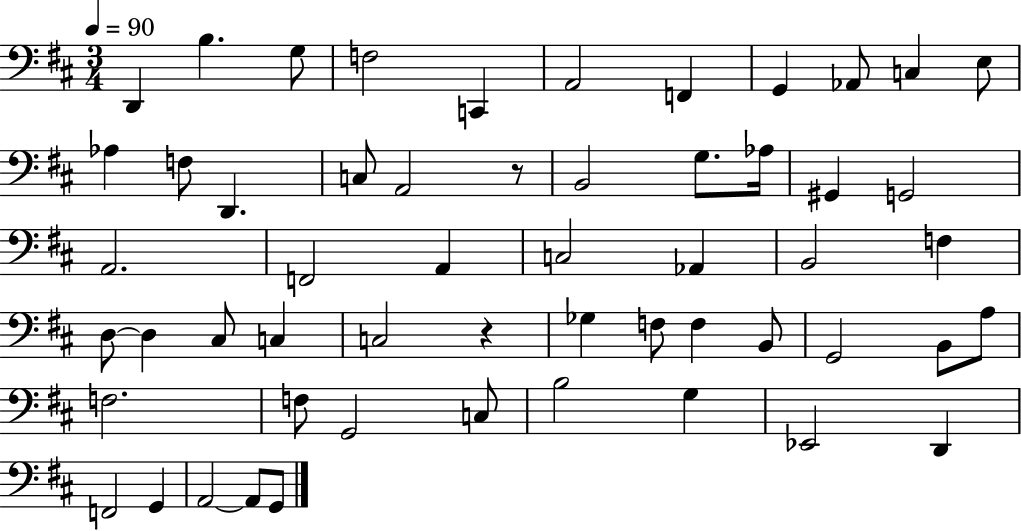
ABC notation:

X:1
T:
M:3/4
L:1/8
Q:1/4=90
K:D clef=bass
D,,2 B,3 G, | =F,4 =C,,2 | A,,4 =F,,2 | G,,2 _A,, =C,2 E, |
_A,2 =F, D,,3 | =C, A,,4 z | B,,4 G,3/2 _A,/2 | ^G,,2 =G,,4 |
A,,6 | =F,,4 A,,2 | =C,4 _A,,2 | B,,4 =F,2 |
D,- D,2 C, =C,2 | =C,4 z2 | _G,2 =F, =F,2 B,, | G,,4 B,, A, |
=F,6 | =F, G,,4 =C, | B,4 G,2 | _E,,4 D,,2 |
=F,,4 G,,2 | A,,4- A,, G,, |]